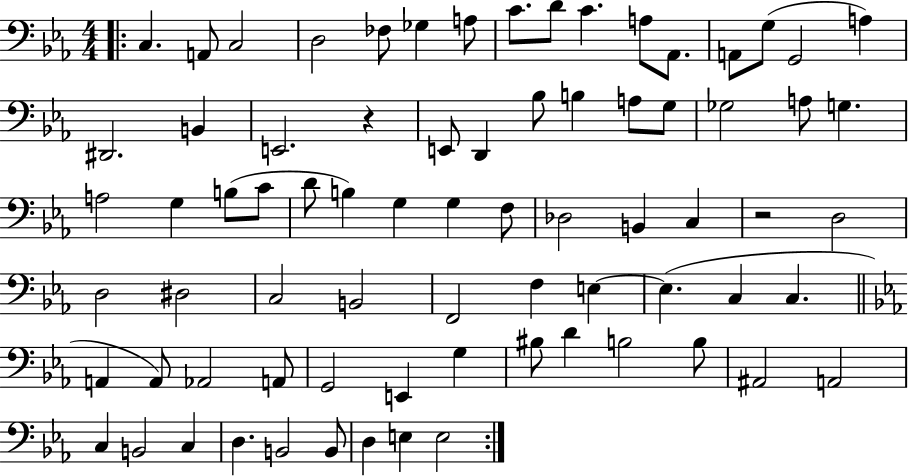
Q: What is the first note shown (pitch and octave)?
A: C3